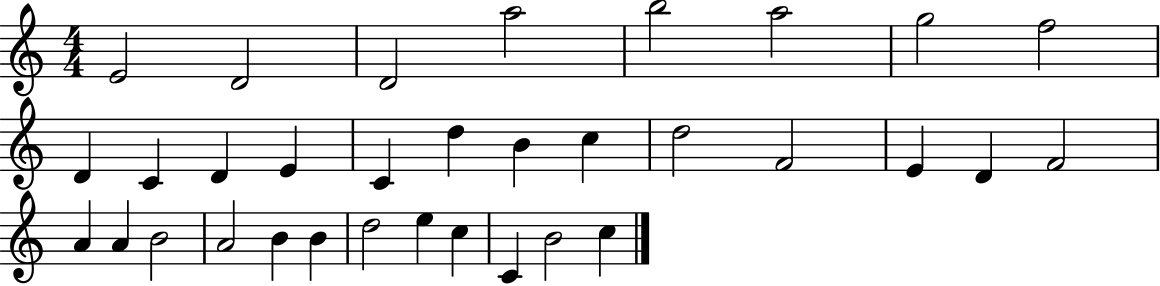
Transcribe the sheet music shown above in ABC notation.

X:1
T:
M:4/4
L:1/8
K:C
E4 D4 | D4 a4 | b4 a4 | g4 f4 |
D2 C2 D2 E2 | C2 d2 B2 c2 | d4 F4 | E2 D2 F4 |
A2 A2 B4 | A4 B2 B2 | d4 e2 c2 | C2 B4 c2 |]